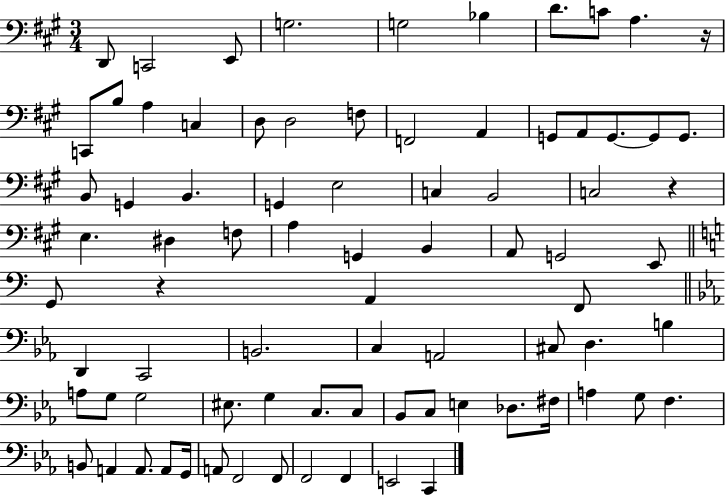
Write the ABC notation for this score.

X:1
T:
M:3/4
L:1/8
K:A clef=bass
D,, =C,,4 E,, | =G,6 | =G,4 _B,2 | D3/2 =C A,3 z/2 |
=C,, B, A,2 =C,2 | D, D,4 =F, | =F,,4 A,,2 | =G,, A,, =G,,3/2- =G,, =G,,3/2 |
B,, =G,,2 B,,3 | =G,,2 E,4 | =C,2 B,,4 | =C,4 z2 |
E,3 ^D,2 =F, | A,2 =G,,2 B,,2 | A,, =G,,4 E,, ||
K:C clef=bass
G,, z2 A,,2 F,, ||
K:Eb clef=bass
D,,2 C,,4 | =B,,6 | C,2 =A,,4 | ^C, D,3 =B,2 |
=A, G, G,4 | ^E,3/2 G,2 C,3/2 C, | B,, C, =E,2 _D,3/2 ^F,/2 | =A,2 G, F,3 |
=B,, =A,,2 =A,,3/2 =A,, G,,/2 | =A,, F,,4 F,, | F,,4 F,,2 | =E,,4 C,,2 |]